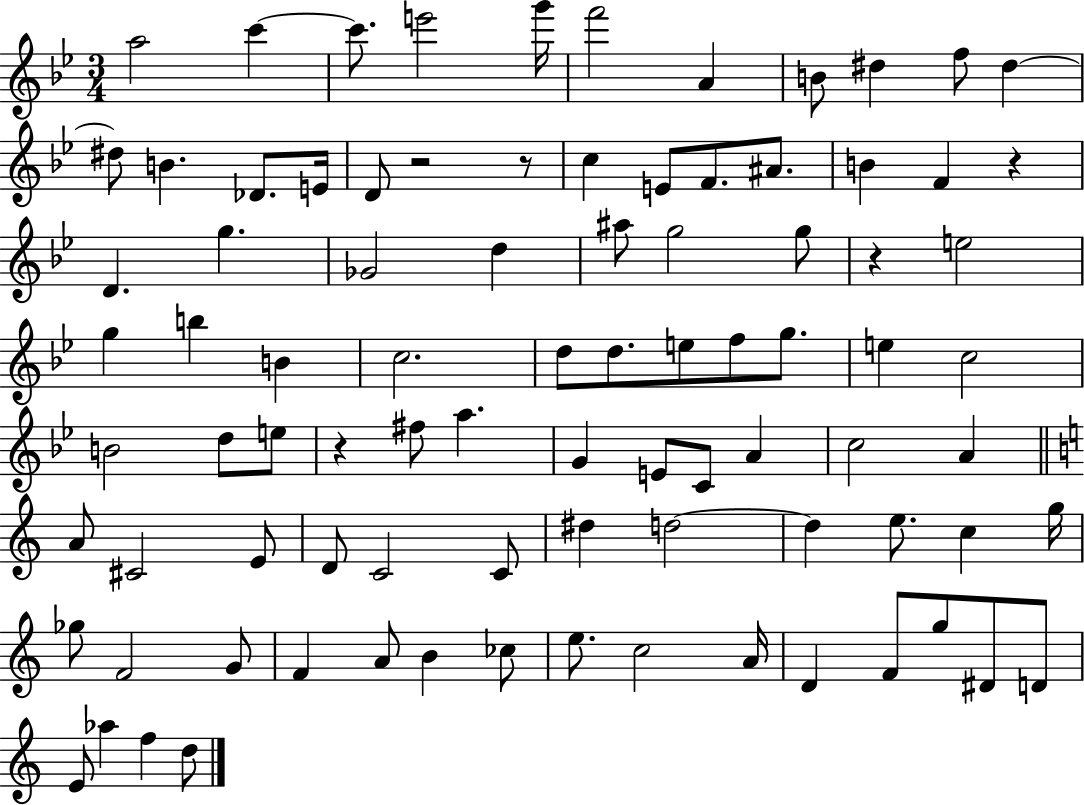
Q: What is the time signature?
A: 3/4